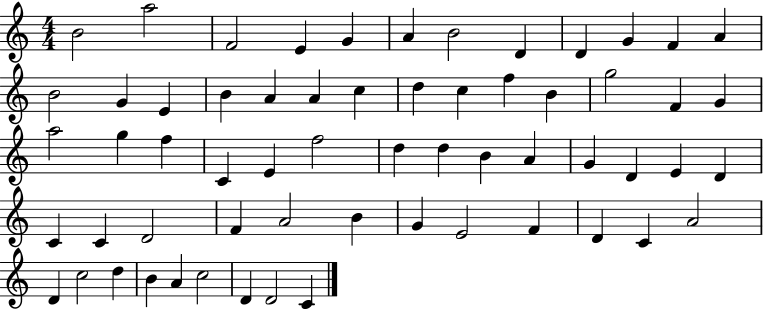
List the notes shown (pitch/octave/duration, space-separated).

B4/h A5/h F4/h E4/q G4/q A4/q B4/h D4/q D4/q G4/q F4/q A4/q B4/h G4/q E4/q B4/q A4/q A4/q C5/q D5/q C5/q F5/q B4/q G5/h F4/q G4/q A5/h G5/q F5/q C4/q E4/q F5/h D5/q D5/q B4/q A4/q G4/q D4/q E4/q D4/q C4/q C4/q D4/h F4/q A4/h B4/q G4/q E4/h F4/q D4/q C4/q A4/h D4/q C5/h D5/q B4/q A4/q C5/h D4/q D4/h C4/q